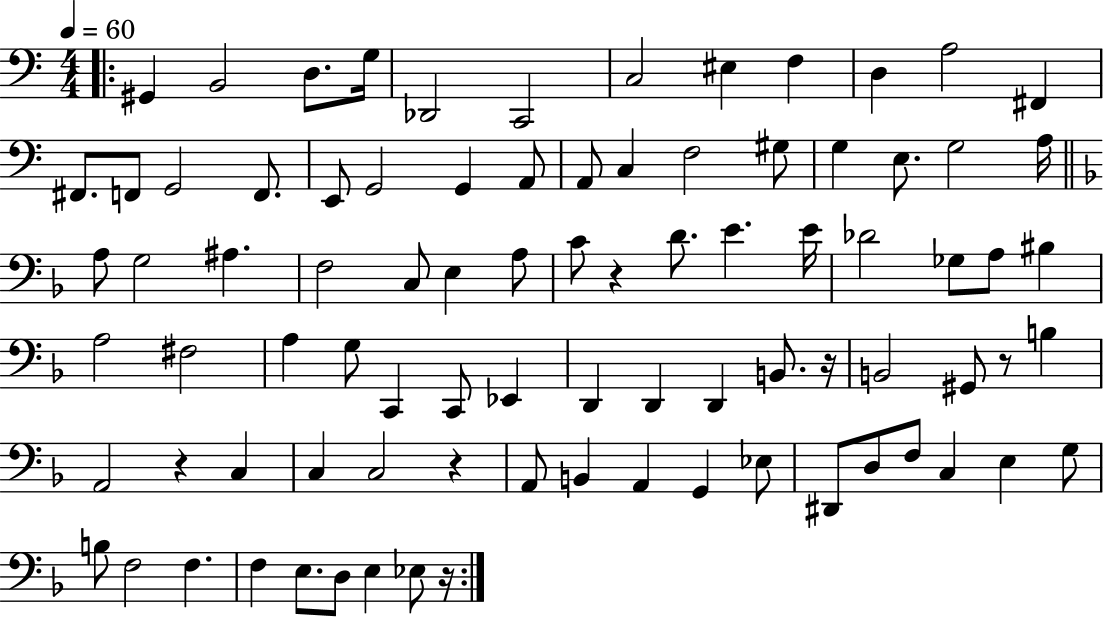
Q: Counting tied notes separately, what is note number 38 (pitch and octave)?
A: E4